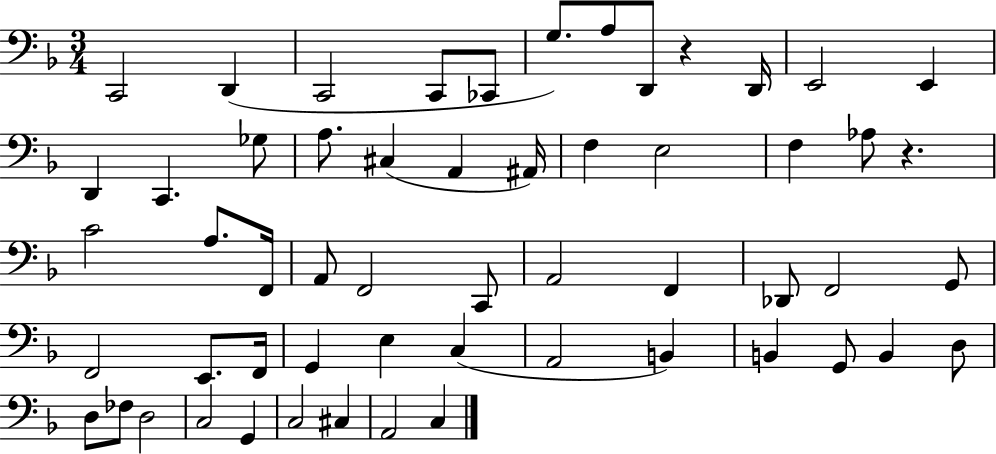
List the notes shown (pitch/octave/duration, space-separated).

C2/h D2/q C2/h C2/e Cb2/e G3/e. A3/e D2/e R/q D2/s E2/h E2/q D2/q C2/q. Gb3/e A3/e. C#3/q A2/q A#2/s F3/q E3/h F3/q Ab3/e R/q. C4/h A3/e. F2/s A2/e F2/h C2/e A2/h F2/q Db2/e F2/h G2/e F2/h E2/e. F2/s G2/q E3/q C3/q A2/h B2/q B2/q G2/e B2/q D3/e D3/e Fb3/e D3/h C3/h G2/q C3/h C#3/q A2/h C3/q